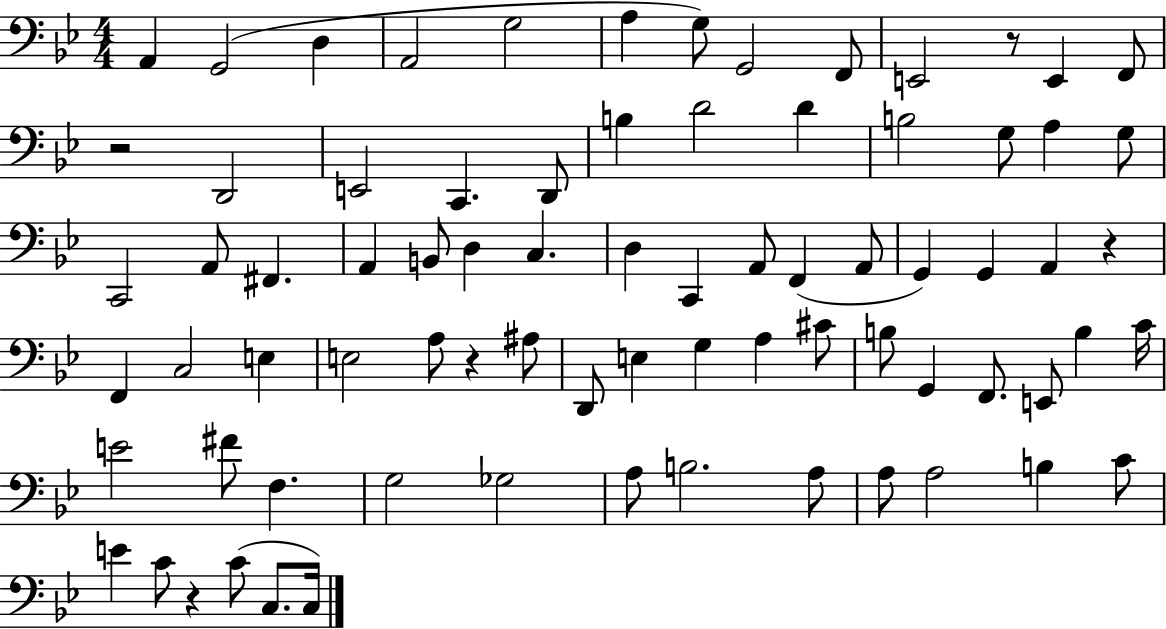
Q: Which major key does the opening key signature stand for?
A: Bb major